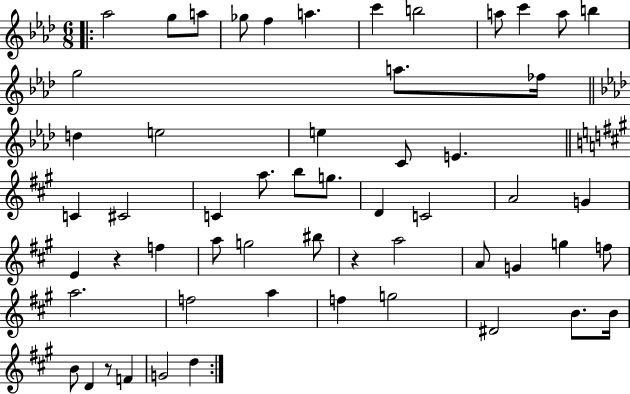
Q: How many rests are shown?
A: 3